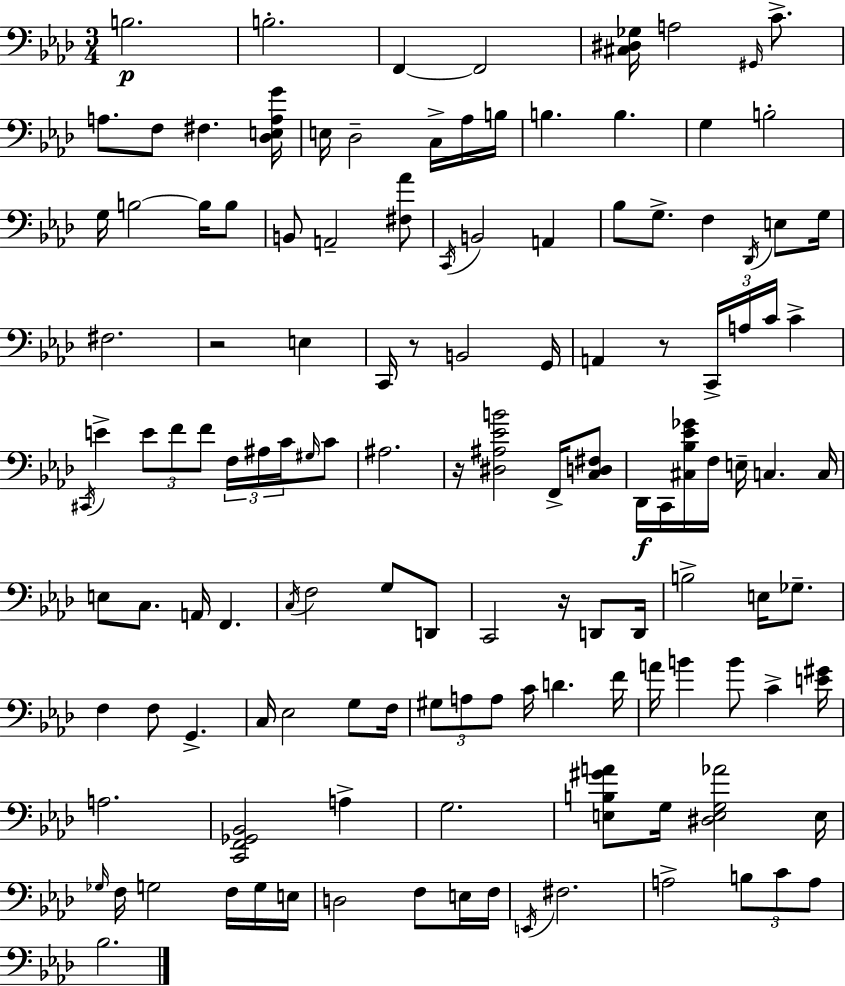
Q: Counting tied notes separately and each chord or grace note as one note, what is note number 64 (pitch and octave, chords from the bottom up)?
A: [C#3,Bb3,Eb4,Gb4]